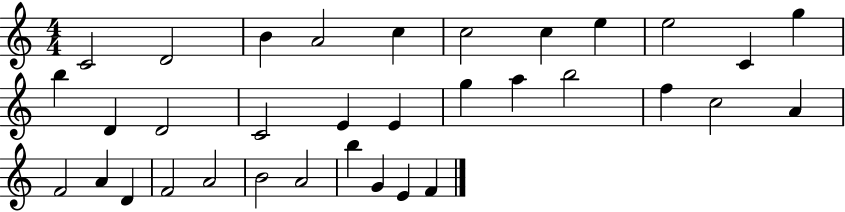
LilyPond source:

{
  \clef treble
  \numericTimeSignature
  \time 4/4
  \key c \major
  c'2 d'2 | b'4 a'2 c''4 | c''2 c''4 e''4 | e''2 c'4 g''4 | \break b''4 d'4 d'2 | c'2 e'4 e'4 | g''4 a''4 b''2 | f''4 c''2 a'4 | \break f'2 a'4 d'4 | f'2 a'2 | b'2 a'2 | b''4 g'4 e'4 f'4 | \break \bar "|."
}